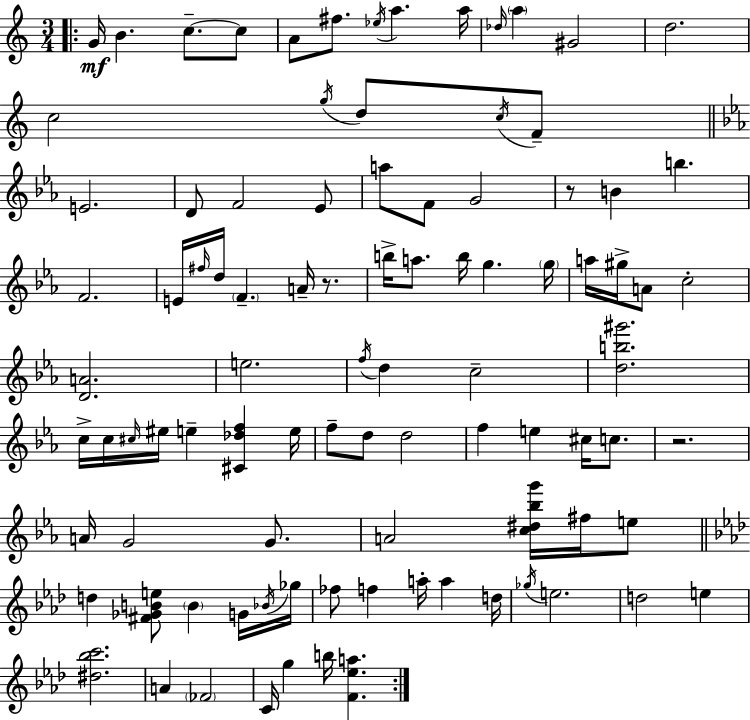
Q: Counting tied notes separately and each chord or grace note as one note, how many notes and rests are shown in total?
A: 94